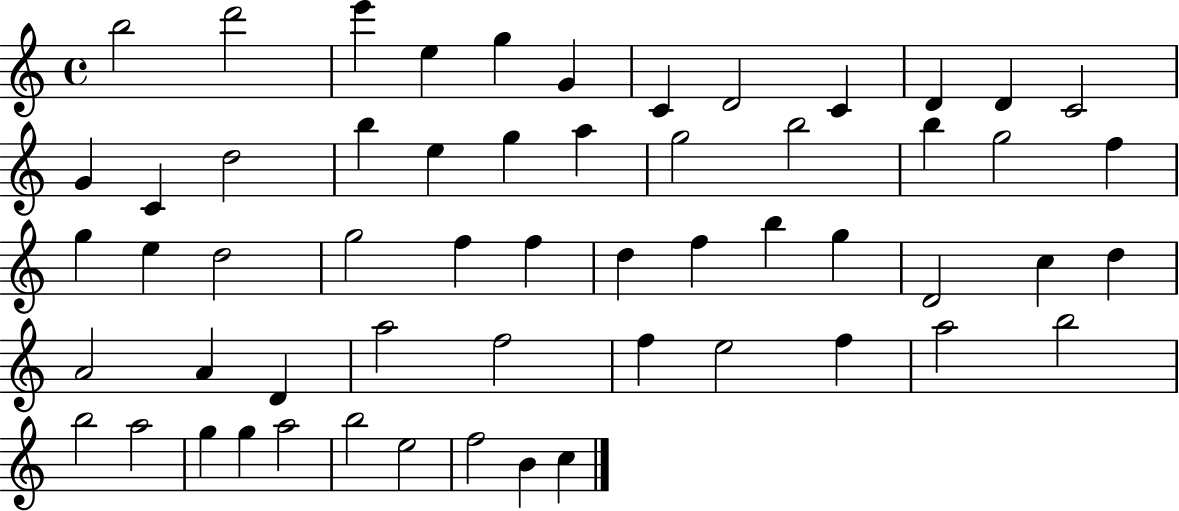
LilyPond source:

{
  \clef treble
  \time 4/4
  \defaultTimeSignature
  \key c \major
  b''2 d'''2 | e'''4 e''4 g''4 g'4 | c'4 d'2 c'4 | d'4 d'4 c'2 | \break g'4 c'4 d''2 | b''4 e''4 g''4 a''4 | g''2 b''2 | b''4 g''2 f''4 | \break g''4 e''4 d''2 | g''2 f''4 f''4 | d''4 f''4 b''4 g''4 | d'2 c''4 d''4 | \break a'2 a'4 d'4 | a''2 f''2 | f''4 e''2 f''4 | a''2 b''2 | \break b''2 a''2 | g''4 g''4 a''2 | b''2 e''2 | f''2 b'4 c''4 | \break \bar "|."
}